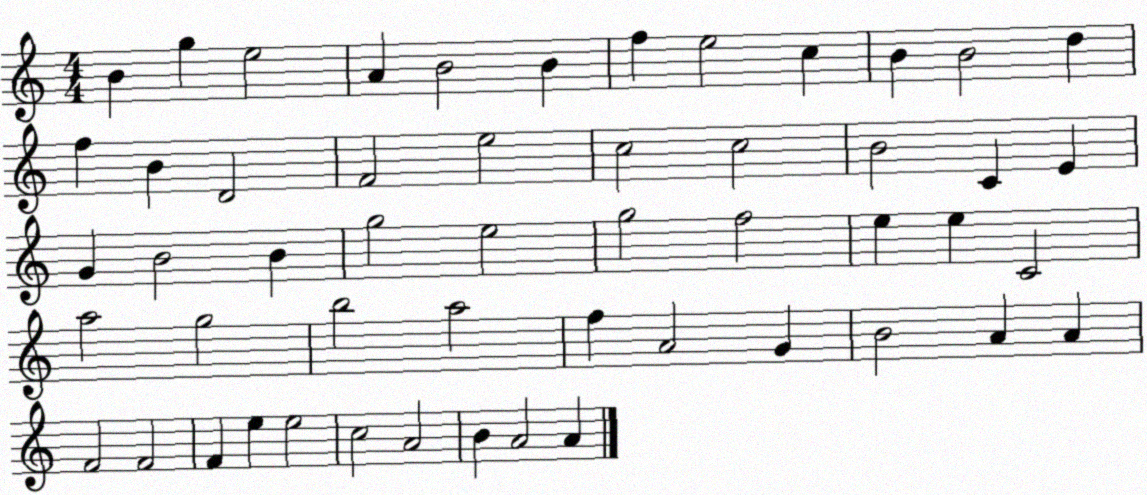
X:1
T:
M:4/4
L:1/8
K:C
B2 g2 e4 | A2 B4 B2 | f2 e4 c2 | B2 B4 d2 |
f2 B2 D4 | F4 e4 | c4 c4 | B4 C2 E2 |
G2 B4 B2 | g4 e4 | g4 f4 | e2 e2 C4 |
a4 g4 | b4 a4 | f2 A4 G2 | B4 A2 A2 |
F4 F4 | F2 e2 e4 | c4 A4 | B2 A4 A2 |]